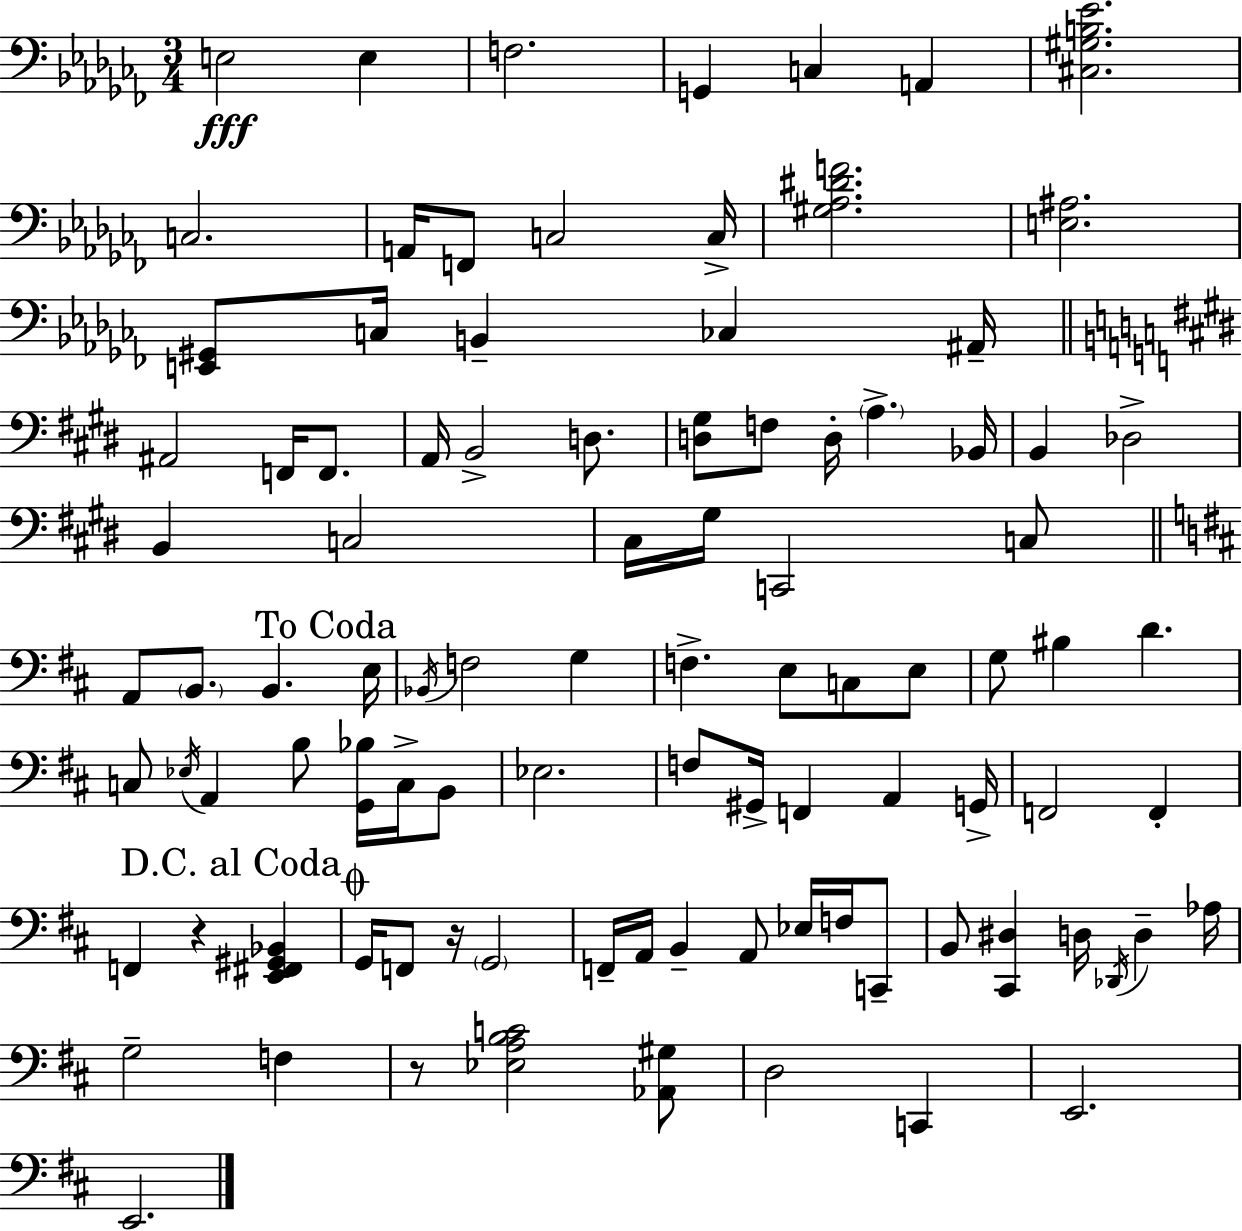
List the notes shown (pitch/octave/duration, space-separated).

E3/h E3/q F3/h. G2/q C3/q A2/q [C#3,G#3,B3,Eb4]/h. C3/h. A2/s F2/e C3/h C3/s [G#3,Ab3,D#4,F4]/h. [E3,A#3]/h. [E2,G#2]/e C3/s B2/q Cb3/q A#2/s A#2/h F2/s F2/e. A2/s B2/h D3/e. [D3,G#3]/e F3/e D3/s A3/q. Bb2/s B2/q Db3/h B2/q C3/h C#3/s G#3/s C2/h C3/e A2/e B2/e. B2/q. E3/s {Bb2/s} F3/h G3/q F3/q. E3/e C3/e E3/e G3/e B#3/q D4/q. C3/e {Eb3/s} A2/q B3/e [G2,Bb3]/s C3/s B2/e Eb3/h. F3/e G#2/s F2/q A2/q G2/s F2/h F2/q F2/q R/q [E2,F#2,G#2,Bb2]/q G2/s F2/e R/s G2/h F2/s A2/s B2/q A2/e Eb3/s F3/s C2/e B2/e [C#2,D#3]/q D3/s {Db2/s} D3/q Ab3/s G3/h F3/q R/e [Eb3,A3,B3,C4]/h [Ab2,G#3]/e D3/h C2/q E2/h. E2/h.